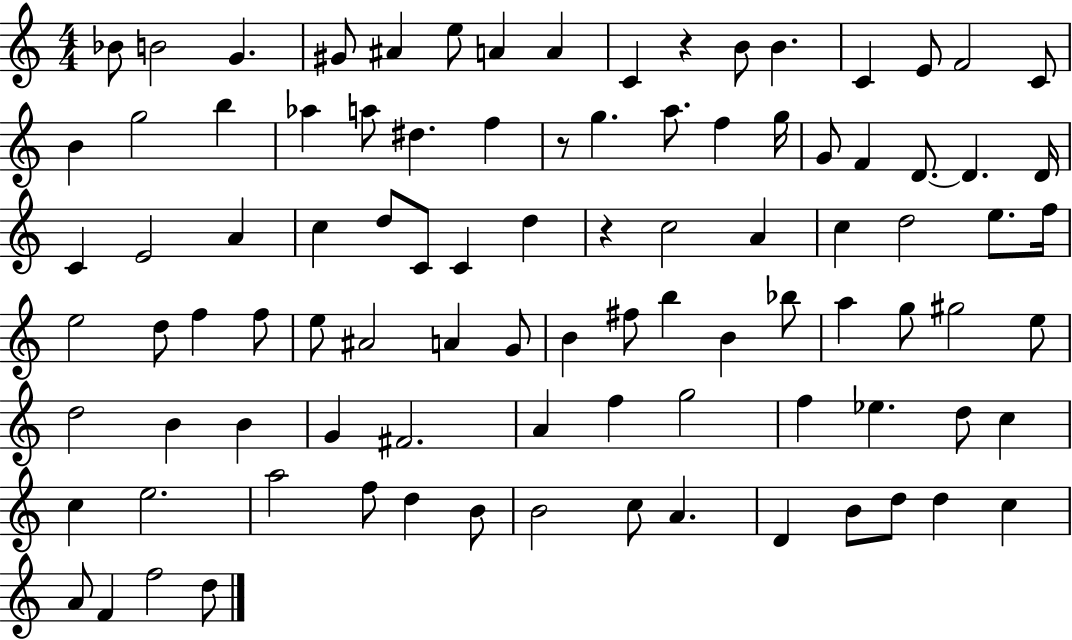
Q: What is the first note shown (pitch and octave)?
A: Bb4